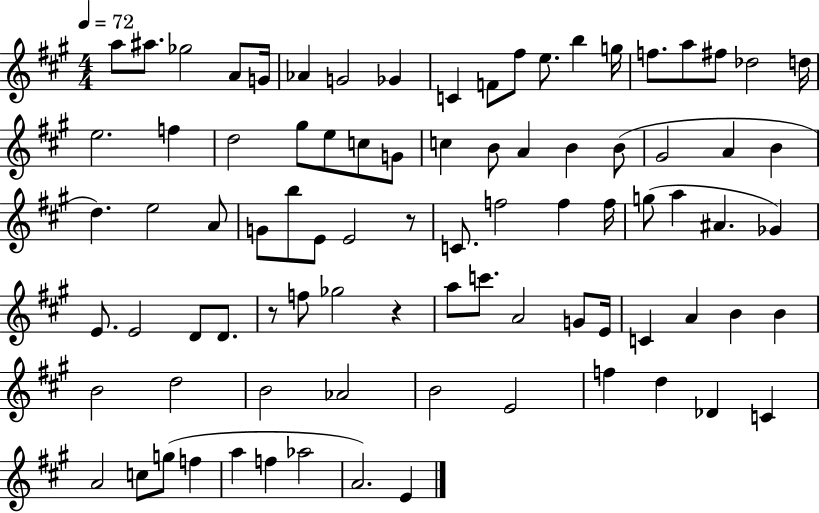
{
  \clef treble
  \numericTimeSignature
  \time 4/4
  \key a \major
  \tempo 4 = 72
  a''8 ais''8. ges''2 a'8 g'16 | aes'4 g'2 ges'4 | c'4 f'8 fis''8 e''8. b''4 g''16 | f''8. a''8 fis''8 des''2 d''16 | \break e''2. f''4 | d''2 gis''8 e''8 c''8 g'8 | c''4 b'8 a'4 b'4 b'8( | gis'2 a'4 b'4 | \break d''4.) e''2 a'8 | g'8 b''8 e'8 e'2 r8 | c'8. f''2 f''4 f''16 | g''8( a''4 ais'4. ges'4) | \break e'8. e'2 d'8 d'8. | r8 f''8 ges''2 r4 | a''8 c'''8. a'2 g'8 e'16 | c'4 a'4 b'4 b'4 | \break b'2 d''2 | b'2 aes'2 | b'2 e'2 | f''4 d''4 des'4 c'4 | \break a'2 c''8 g''8( f''4 | a''4 f''4 aes''2 | a'2.) e'4 | \bar "|."
}